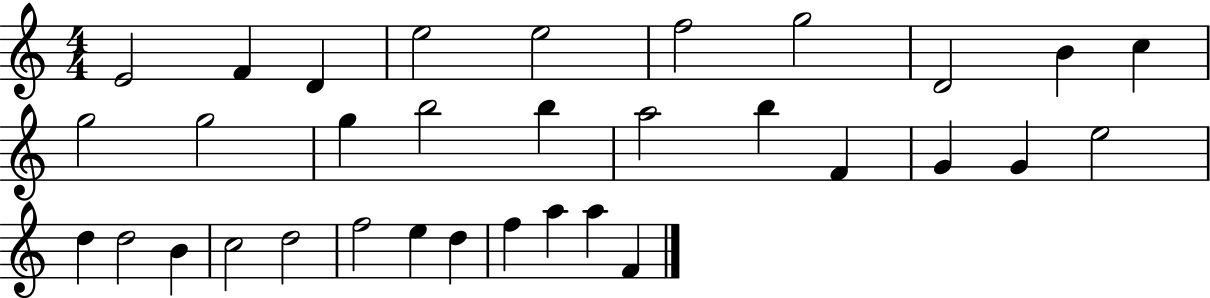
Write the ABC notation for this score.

X:1
T:
M:4/4
L:1/8
K:C
E4 F2 D2 | e4 e4 | f4 g4 | D4 B2 c2 |
g4 g4 | g2 b4 b2 | a4 b2 F2 | G2 G2 e4 |
d2 d4 B2 | c4 d4 | f4 e2 d2 | f2 a2 a2 F2 |]